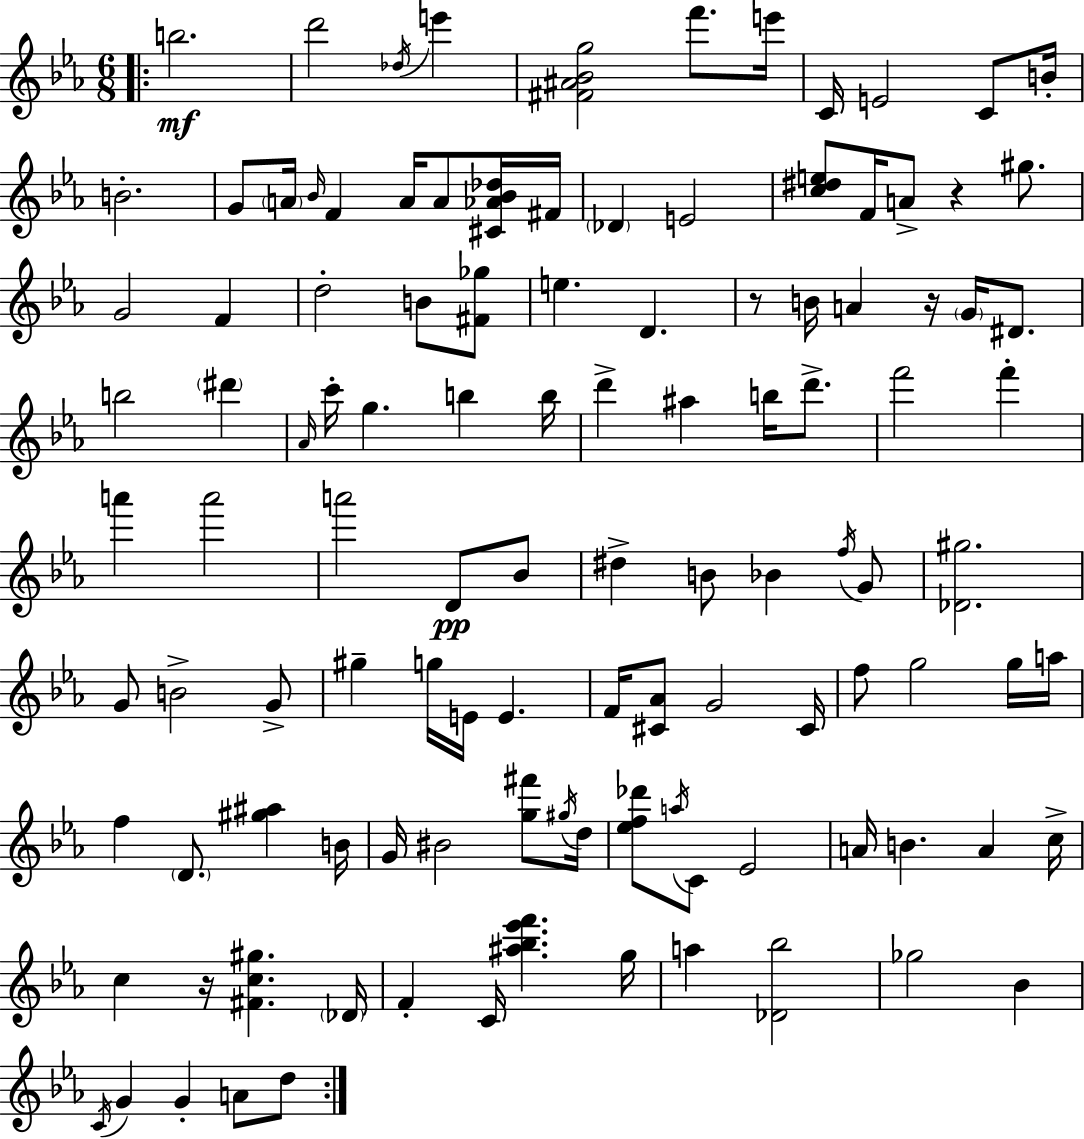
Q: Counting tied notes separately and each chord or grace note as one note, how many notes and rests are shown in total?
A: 113